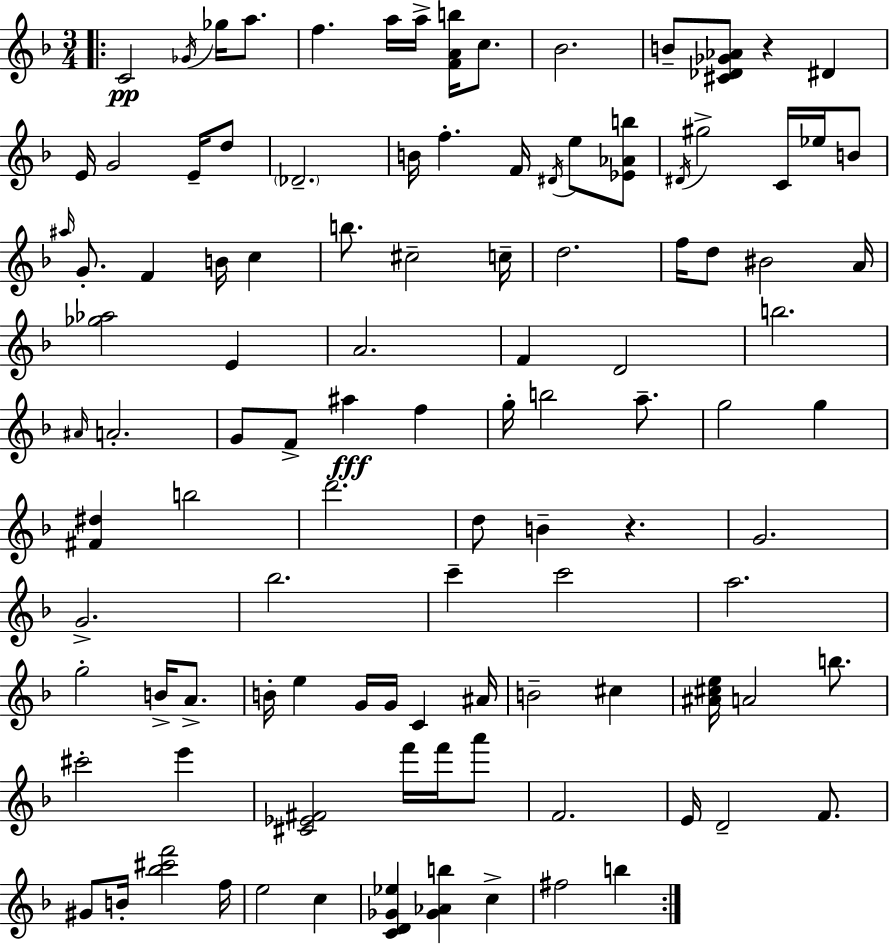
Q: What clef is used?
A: treble